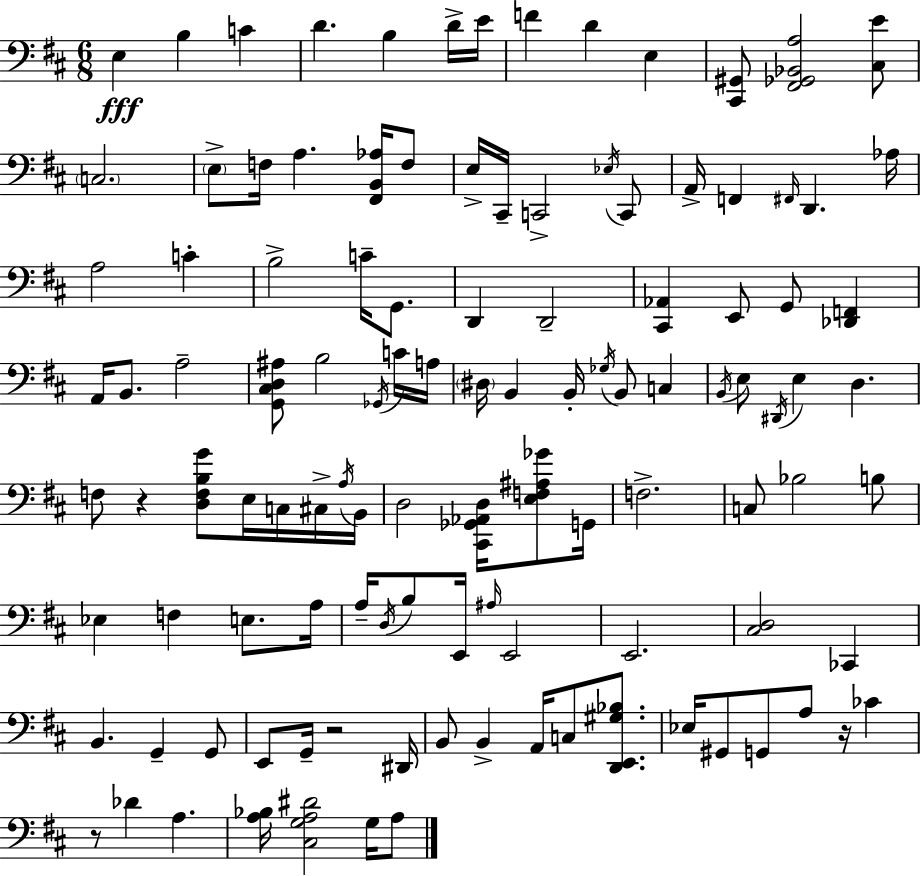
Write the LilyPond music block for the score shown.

{
  \clef bass
  \numericTimeSignature
  \time 6/8
  \key d \major
  e4\fff b4 c'4 | d'4. b4 d'16-> e'16 | f'4 d'4 e4 | <cis, gis,>8 <fis, ges, bes, a>2 <cis e'>8 | \break \parenthesize c2. | \parenthesize e8-> f16 a4. <fis, b, aes>16 f8 | e16-> cis,16-- c,2-> \acciaccatura { ees16 } c,8 | a,16-> f,4 \grace { fis,16 } d,4. aes16 | \break a2 c'4-. | b2-> c'16-- g,8. | d,4 d,2-- | <cis, aes,>4 e,8 g,8 <des, f,>4 | \break a,16 b,8. a2-- | <g, cis d ais>8 b2 \acciaccatura { ges,16 } c'16 a16 | \parenthesize dis16 b,4 b,16-. \acciaccatura { ges16 } b,8 c4 | \acciaccatura { b,16 } e8 \acciaccatura { dis,16 } e4 d4. | \break f8 r4 <d f b g'>8 e16 c16 cis16-> \acciaccatura { a16 } b,16 | d2 <cis, ges, aes, d>16 <e f ais ges'>8 g,16 | f2.-> | c8 bes2 b8 | \break ees4 f4 e8. a16 | a16-- \acciaccatura { d16 } b8 e,16 \grace { ais16 } e,2 | e,2. | <cis d>2 ces,4 | \break b,4. g,4-- g,8 | e,8 g,16-- r2 dis,16 | b,8 b,4-> a,16 c8 <d, e, gis bes>8. | ees16 gis,8 g,8 a8 r16 ces'4 | \break r8 des'4 a4. | <a bes>16 <cis g a dis'>2 g16 a8 | \bar "|."
}